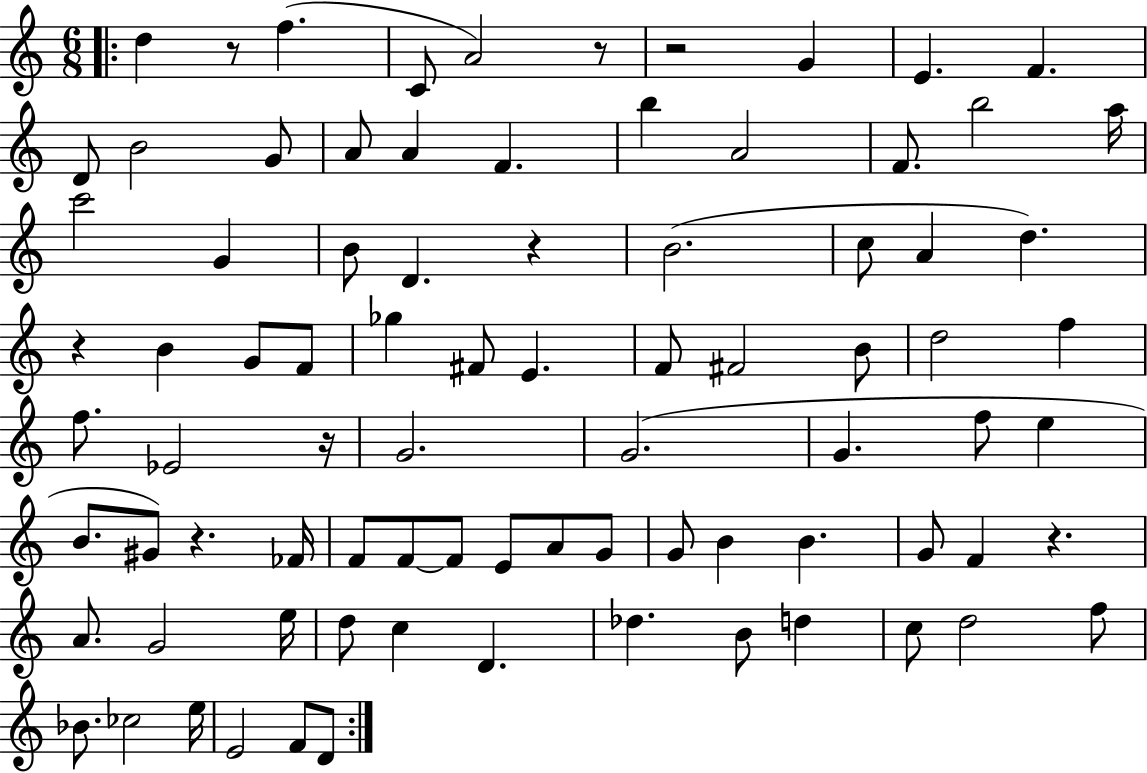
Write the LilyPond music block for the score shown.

{
  \clef treble
  \numericTimeSignature
  \time 6/8
  \key c \major
  \repeat volta 2 { \bar ".|:" d''4 r8 f''4.( | c'8 a'2) r8 | r2 g'4 | e'4. f'4. | \break d'8 b'2 g'8 | a'8 a'4 f'4. | b''4 a'2 | f'8. b''2 a''16 | \break c'''2 g'4 | b'8 d'4. r4 | b'2.( | c''8 a'4 d''4.) | \break r4 b'4 g'8 f'8 | ges''4 fis'8 e'4. | f'8 fis'2 b'8 | d''2 f''4 | \break f''8. ees'2 r16 | g'2. | g'2.( | g'4. f''8 e''4 | \break b'8. gis'8) r4. fes'16 | f'8 f'8~ f'8 e'8 a'8 g'8 | g'8 b'4 b'4. | g'8 f'4 r4. | \break a'8. g'2 e''16 | d''8 c''4 d'4. | des''4. b'8 d''4 | c''8 d''2 f''8 | \break bes'8. ces''2 e''16 | e'2 f'8 d'8 | }
}